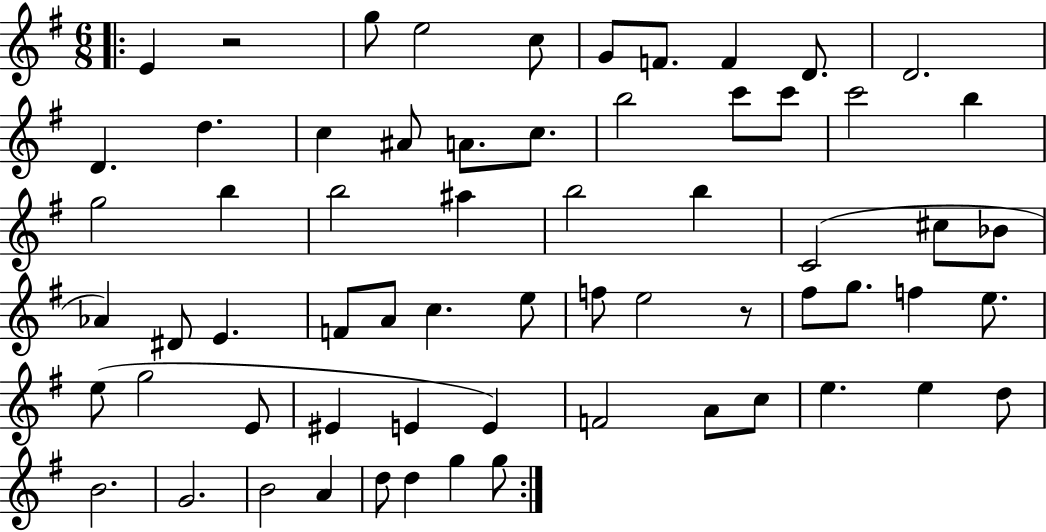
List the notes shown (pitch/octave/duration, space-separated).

E4/q R/h G5/e E5/h C5/e G4/e F4/e. F4/q D4/e. D4/h. D4/q. D5/q. C5/q A#4/e A4/e. C5/e. B5/h C6/e C6/e C6/h B5/q G5/h B5/q B5/h A#5/q B5/h B5/q C4/h C#5/e Bb4/e Ab4/q D#4/e E4/q. F4/e A4/e C5/q. E5/e F5/e E5/h R/e F#5/e G5/e. F5/q E5/e. E5/e G5/h E4/e E#4/q E4/q E4/q F4/h A4/e C5/e E5/q. E5/q D5/e B4/h. G4/h. B4/h A4/q D5/e D5/q G5/q G5/e